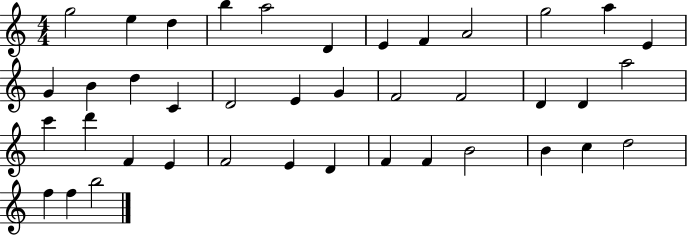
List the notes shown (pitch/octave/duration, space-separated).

G5/h E5/q D5/q B5/q A5/h D4/q E4/q F4/q A4/h G5/h A5/q E4/q G4/q B4/q D5/q C4/q D4/h E4/q G4/q F4/h F4/h D4/q D4/q A5/h C6/q D6/q F4/q E4/q F4/h E4/q D4/q F4/q F4/q B4/h B4/q C5/q D5/h F5/q F5/q B5/h